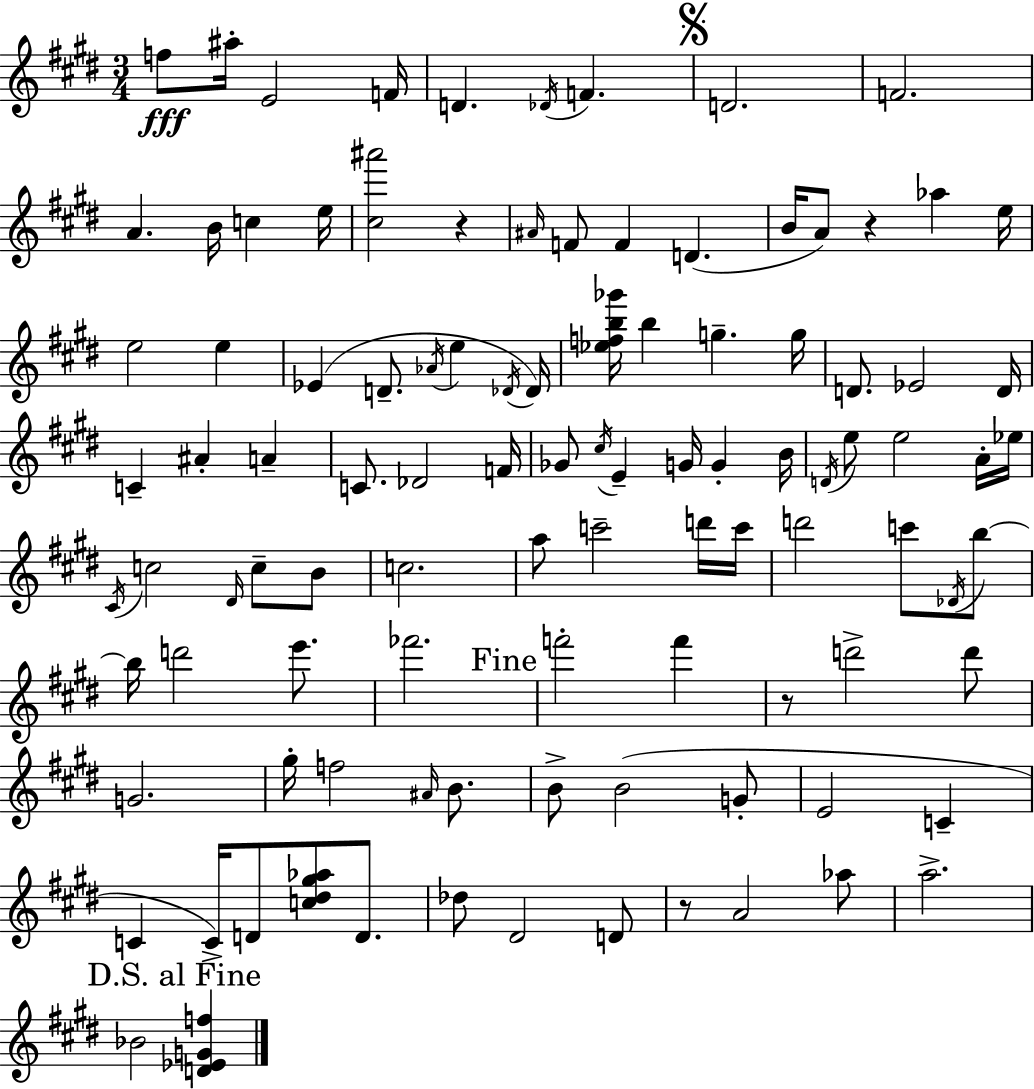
F5/e A#5/s E4/h F4/s D4/q. {Db4/s} F4/q. D4/h. F4/h. A4/q. B4/s C5/q E5/s [C#5,A#6]/h R/q {A#4/s} F4/e F4/q D4/q. B4/s A4/e R/q Ab5/q E5/s E5/h E5/q Eb4/q D4/e. {Ab4/s} E5/q {Db4/s} Db4/s [Eb5,F5,B5,Gb6]/s B5/q G5/q. G5/s D4/e. Eb4/h D4/s C4/q A#4/q A4/q C4/e. Db4/h F4/s Gb4/e {C#5/s} E4/q G4/s G4/q B4/s {D4/s} E5/e E5/h A4/s Eb5/s {C#4/s} C5/h {D#4/s} C5/e B4/e C5/h. A5/e C6/h D6/s C6/s D6/h C6/e {Db4/s} B5/e B5/s D6/h E6/e. Fb6/h. F6/h F6/q R/e D6/h D6/e G4/h. G#5/s F5/h {A#4/s} B4/e. B4/e B4/h G4/e E4/h C4/q C4/q C4/s D4/e [C5,D#5,G#5,Ab5]/e D4/e. Db5/e D#4/h D4/e R/e A4/h Ab5/e A5/h. Bb4/h [D4,Eb4,G4,F5]/q